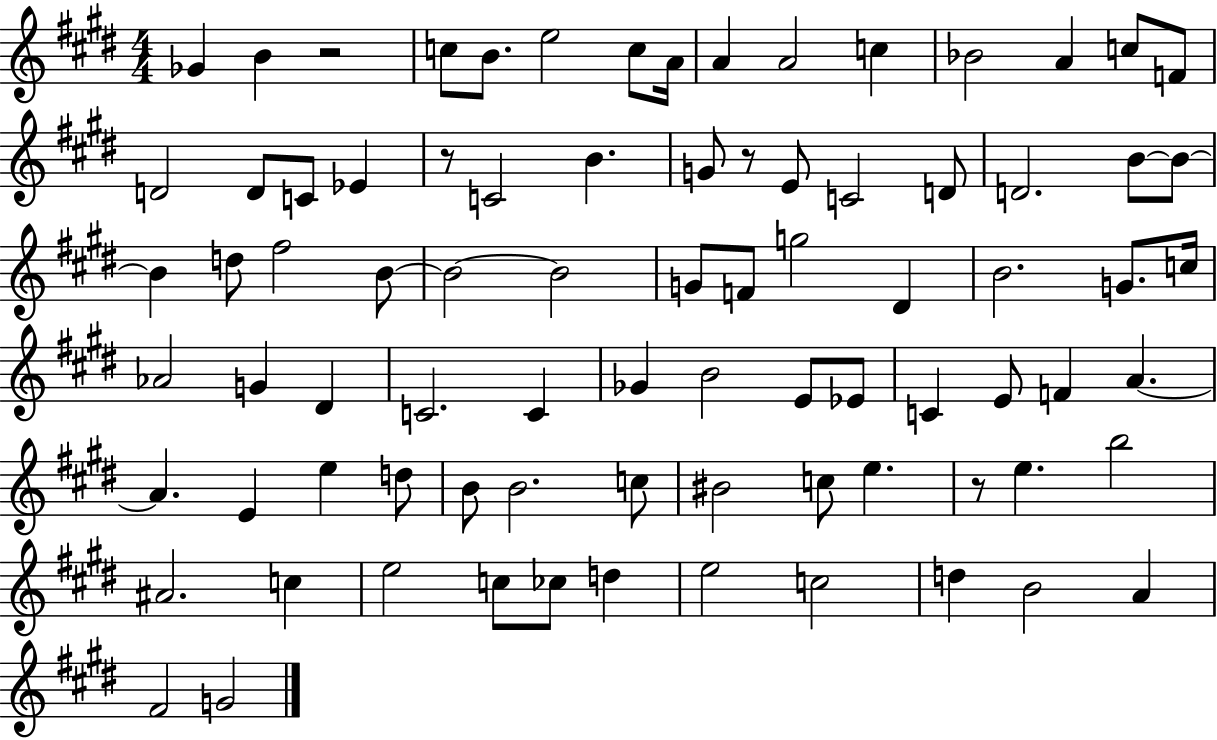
{
  \clef treble
  \numericTimeSignature
  \time 4/4
  \key e \major
  ges'4 b'4 r2 | c''8 b'8. e''2 c''8 a'16 | a'4 a'2 c''4 | bes'2 a'4 c''8 f'8 | \break d'2 d'8 c'8 ees'4 | r8 c'2 b'4. | g'8 r8 e'8 c'2 d'8 | d'2. b'8~ b'8~ | \break b'4 d''8 fis''2 b'8~ | b'2~ b'2 | g'8 f'8 g''2 dis'4 | b'2. g'8. c''16 | \break aes'2 g'4 dis'4 | c'2. c'4 | ges'4 b'2 e'8 ees'8 | c'4 e'8 f'4 a'4.~ | \break a'4. e'4 e''4 d''8 | b'8 b'2. c''8 | bis'2 c''8 e''4. | r8 e''4. b''2 | \break ais'2. c''4 | e''2 c''8 ces''8 d''4 | e''2 c''2 | d''4 b'2 a'4 | \break fis'2 g'2 | \bar "|."
}